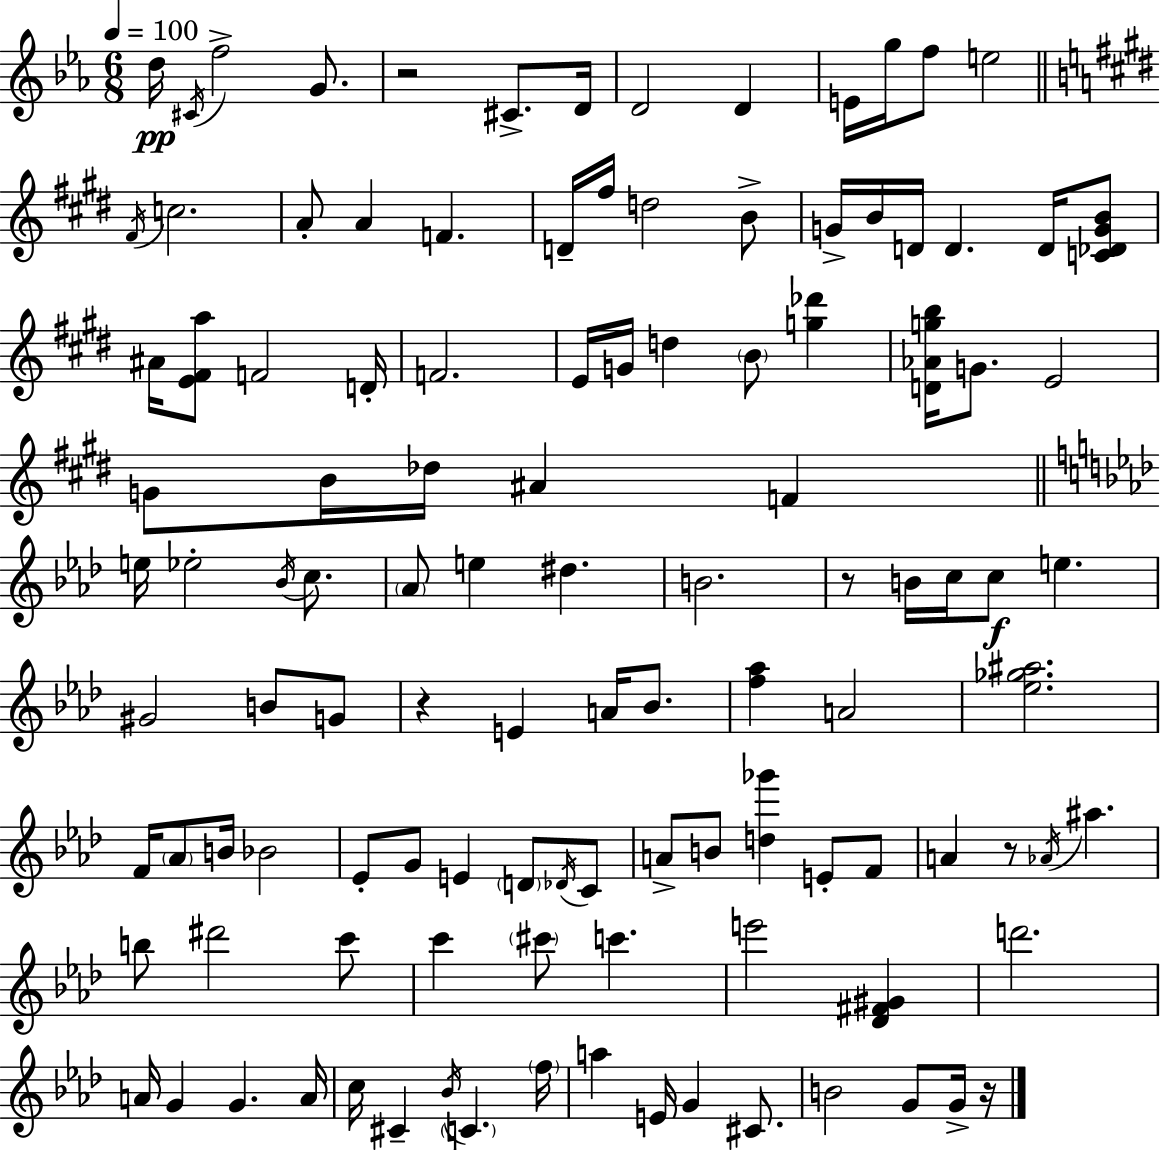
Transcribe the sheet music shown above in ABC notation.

X:1
T:
M:6/8
L:1/8
Q:1/4=100
K:Cm
!pp!d/2 {/^C/2} !accent!f4 G3/2 | z4 !accent!^C3/2 D/2 | D4 D2 | =E/2 g/2 f =e4 ||
K:E
{/F/2} =c6 | .A A2 =F3 | !tenuto!=D/2 f/2 =d4 !accent!B | !accent!=G/2 B/2 =D/2 =D3 =D/2 [=C_D=GB] |
^A/2 [EF=a] =F4 .=D/2 | =F6 | E/2 =G/2 =d2 B [=g_d']2 | [=D_A=gb]/2 =G3/2 E4 |
=G B/2 _d/2 ^A2 =F2 ||
K:Ab
=e/2 ._e4 {/B/2} c3/2 | A =e2 ^d3 | =B6 | z =B/2 c/2 !f!c =e3 |
^G4 =B =G | z2 =E2 =A/2 B3/2 | [fa]2 =A4 | [e_g^a]6 |
F/2 A =B/2 _B4 | .E G =E2 =D {/_D/2} C | !accent!=A =B [=d_g']2 .=E F | =A2 z {/_A/2} ^a3 |
=b ^d'4 c' | c'2 ^c' =c'3 | =e'4 [D^F^G]2 | =d'6 |
=A/2 G2 G3 =A/2 | c/2 !tenuto!^C2 {/B/2} =C3 f/2 | =a2 =E/2 G2 ^C3/2 | =B4 G !accent!G/2 z/2 |]